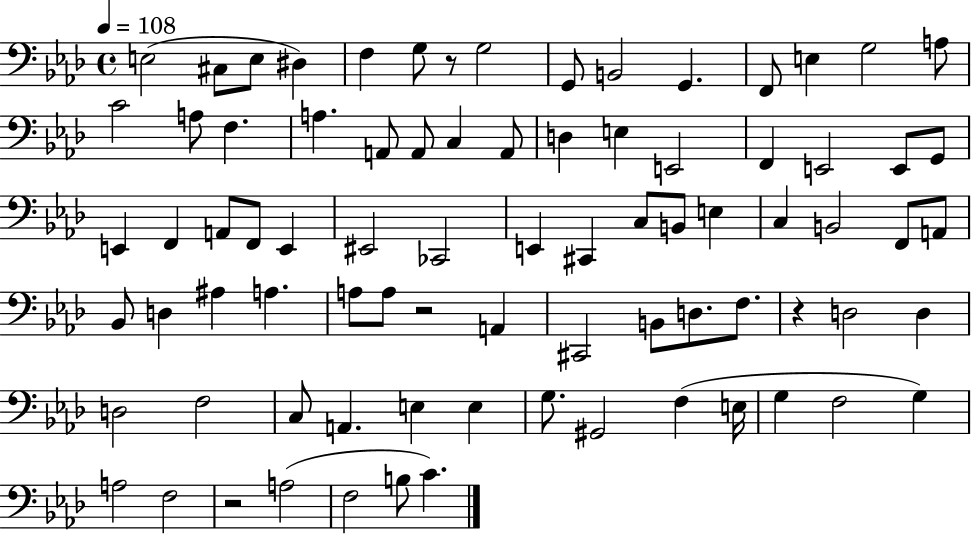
{
  \clef bass
  \time 4/4
  \defaultTimeSignature
  \key aes \major
  \tempo 4 = 108
  e2( cis8 e8 dis4) | f4 g8 r8 g2 | g,8 b,2 g,4. | f,8 e4 g2 a8 | \break c'2 a8 f4. | a4. a,8 a,8 c4 a,8 | d4 e4 e,2 | f,4 e,2 e,8 g,8 | \break e,4 f,4 a,8 f,8 e,4 | eis,2 ces,2 | e,4 cis,4 c8 b,8 e4 | c4 b,2 f,8 a,8 | \break bes,8 d4 ais4 a4. | a8 a8 r2 a,4 | cis,2 b,8 d8. f8. | r4 d2 d4 | \break d2 f2 | c8 a,4. e4 e4 | g8. gis,2 f4( e16 | g4 f2 g4) | \break a2 f2 | r2 a2( | f2 b8 c'4.) | \bar "|."
}